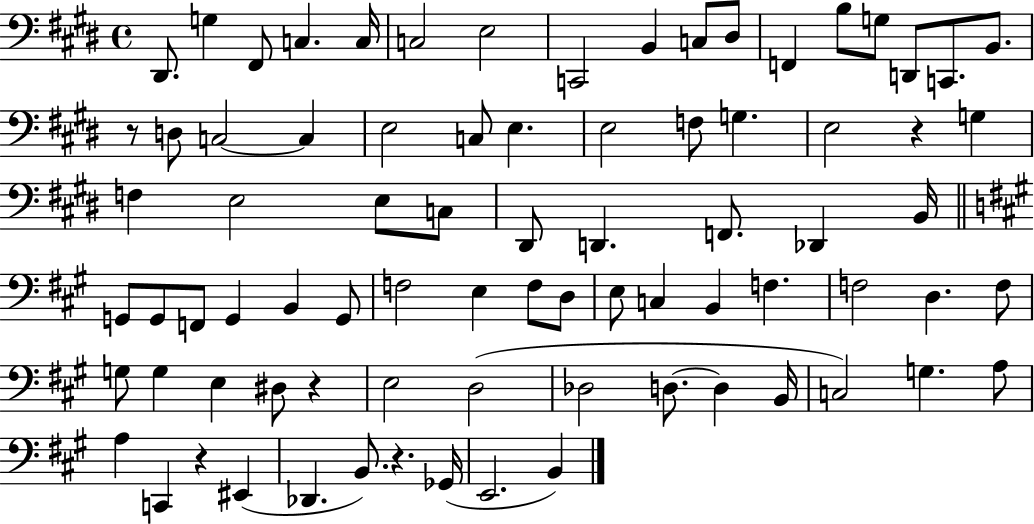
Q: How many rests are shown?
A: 5